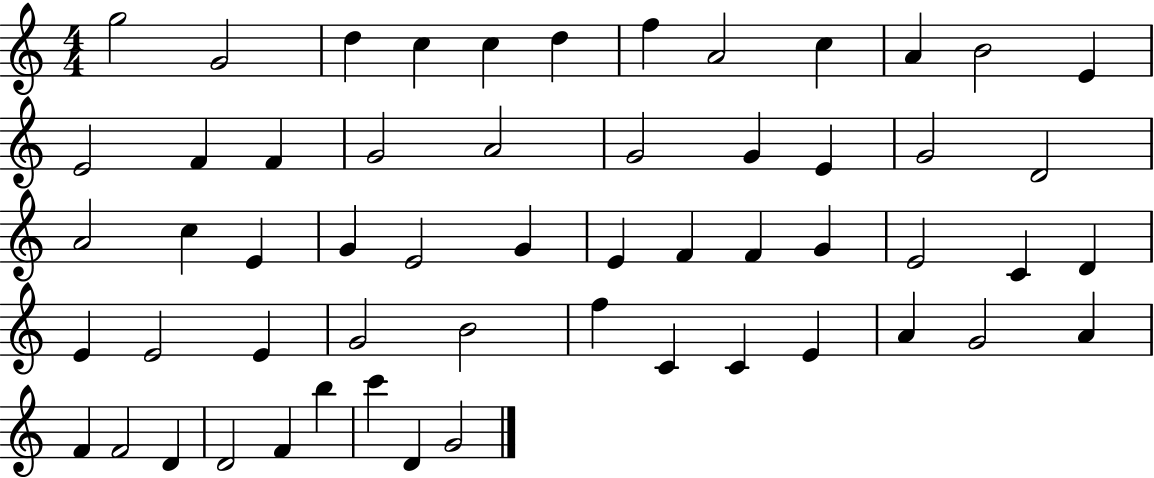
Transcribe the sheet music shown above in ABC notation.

X:1
T:
M:4/4
L:1/8
K:C
g4 G4 | d2 c2 c2 d2 | f2 A4 c2 | A2 B4 E2 |
E4 F2 F2 | G4 A4 | G4 G2 E2 | G4 D4 |
A4 c2 E2 | G2 E4 G2 | E2 F2 F2 G2 | E4 C2 D2 |
E2 E4 E2 | G4 B4 | f2 C2 C2 E2 | A2 G4 A2 |
F2 F4 D2 | D4 F2 b2 | c'2 D2 G4 |]